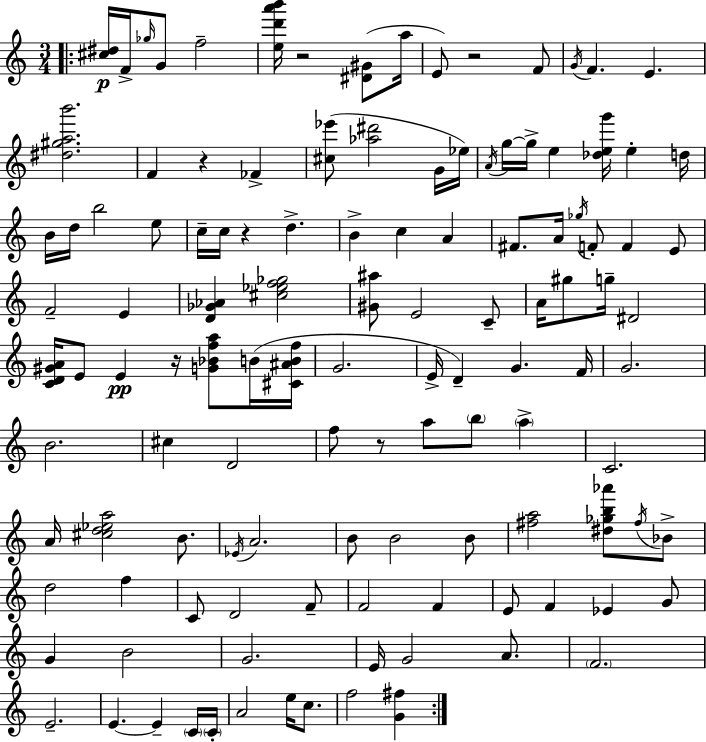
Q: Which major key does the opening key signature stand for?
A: C major